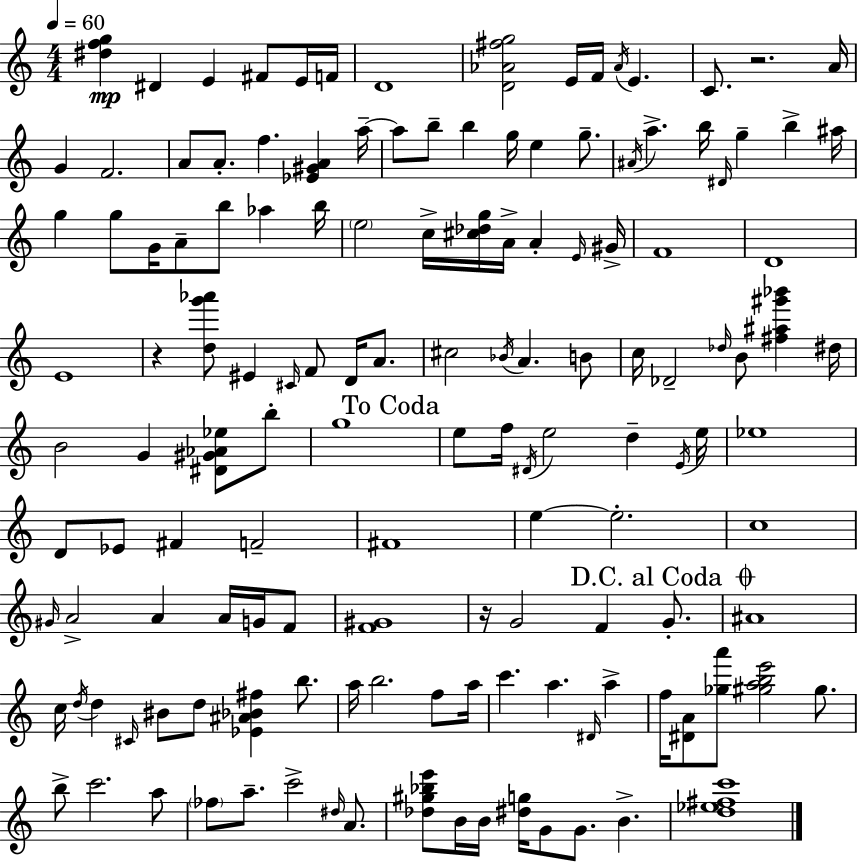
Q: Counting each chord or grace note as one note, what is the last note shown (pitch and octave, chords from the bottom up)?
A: [D5,Eb5,F#5,C6]